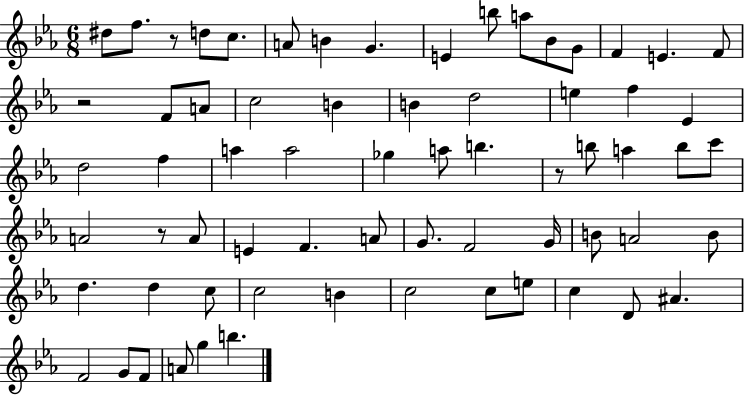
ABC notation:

X:1
T:
M:6/8
L:1/8
K:Eb
^d f3/2 z =d c3/2 | =A =B2 G3 | =E2 =b =a _B G | F2 =E3 F |
z4 F =A | c4 =B2 | =B2 d4 | =e2 f2 _E2 |
d4 f2 | =a2 =a4 | _g2 =a =b3 | z =b =a2 =b c' |
=A4 z =A | =E2 F3 =A | G3/2 F4 G/2 | =B =A4 =B |
d3 d2 c | c4 =B2 | c4 c =e | c2 D ^A3 |
F4 G F | =A g2 =b3 |]